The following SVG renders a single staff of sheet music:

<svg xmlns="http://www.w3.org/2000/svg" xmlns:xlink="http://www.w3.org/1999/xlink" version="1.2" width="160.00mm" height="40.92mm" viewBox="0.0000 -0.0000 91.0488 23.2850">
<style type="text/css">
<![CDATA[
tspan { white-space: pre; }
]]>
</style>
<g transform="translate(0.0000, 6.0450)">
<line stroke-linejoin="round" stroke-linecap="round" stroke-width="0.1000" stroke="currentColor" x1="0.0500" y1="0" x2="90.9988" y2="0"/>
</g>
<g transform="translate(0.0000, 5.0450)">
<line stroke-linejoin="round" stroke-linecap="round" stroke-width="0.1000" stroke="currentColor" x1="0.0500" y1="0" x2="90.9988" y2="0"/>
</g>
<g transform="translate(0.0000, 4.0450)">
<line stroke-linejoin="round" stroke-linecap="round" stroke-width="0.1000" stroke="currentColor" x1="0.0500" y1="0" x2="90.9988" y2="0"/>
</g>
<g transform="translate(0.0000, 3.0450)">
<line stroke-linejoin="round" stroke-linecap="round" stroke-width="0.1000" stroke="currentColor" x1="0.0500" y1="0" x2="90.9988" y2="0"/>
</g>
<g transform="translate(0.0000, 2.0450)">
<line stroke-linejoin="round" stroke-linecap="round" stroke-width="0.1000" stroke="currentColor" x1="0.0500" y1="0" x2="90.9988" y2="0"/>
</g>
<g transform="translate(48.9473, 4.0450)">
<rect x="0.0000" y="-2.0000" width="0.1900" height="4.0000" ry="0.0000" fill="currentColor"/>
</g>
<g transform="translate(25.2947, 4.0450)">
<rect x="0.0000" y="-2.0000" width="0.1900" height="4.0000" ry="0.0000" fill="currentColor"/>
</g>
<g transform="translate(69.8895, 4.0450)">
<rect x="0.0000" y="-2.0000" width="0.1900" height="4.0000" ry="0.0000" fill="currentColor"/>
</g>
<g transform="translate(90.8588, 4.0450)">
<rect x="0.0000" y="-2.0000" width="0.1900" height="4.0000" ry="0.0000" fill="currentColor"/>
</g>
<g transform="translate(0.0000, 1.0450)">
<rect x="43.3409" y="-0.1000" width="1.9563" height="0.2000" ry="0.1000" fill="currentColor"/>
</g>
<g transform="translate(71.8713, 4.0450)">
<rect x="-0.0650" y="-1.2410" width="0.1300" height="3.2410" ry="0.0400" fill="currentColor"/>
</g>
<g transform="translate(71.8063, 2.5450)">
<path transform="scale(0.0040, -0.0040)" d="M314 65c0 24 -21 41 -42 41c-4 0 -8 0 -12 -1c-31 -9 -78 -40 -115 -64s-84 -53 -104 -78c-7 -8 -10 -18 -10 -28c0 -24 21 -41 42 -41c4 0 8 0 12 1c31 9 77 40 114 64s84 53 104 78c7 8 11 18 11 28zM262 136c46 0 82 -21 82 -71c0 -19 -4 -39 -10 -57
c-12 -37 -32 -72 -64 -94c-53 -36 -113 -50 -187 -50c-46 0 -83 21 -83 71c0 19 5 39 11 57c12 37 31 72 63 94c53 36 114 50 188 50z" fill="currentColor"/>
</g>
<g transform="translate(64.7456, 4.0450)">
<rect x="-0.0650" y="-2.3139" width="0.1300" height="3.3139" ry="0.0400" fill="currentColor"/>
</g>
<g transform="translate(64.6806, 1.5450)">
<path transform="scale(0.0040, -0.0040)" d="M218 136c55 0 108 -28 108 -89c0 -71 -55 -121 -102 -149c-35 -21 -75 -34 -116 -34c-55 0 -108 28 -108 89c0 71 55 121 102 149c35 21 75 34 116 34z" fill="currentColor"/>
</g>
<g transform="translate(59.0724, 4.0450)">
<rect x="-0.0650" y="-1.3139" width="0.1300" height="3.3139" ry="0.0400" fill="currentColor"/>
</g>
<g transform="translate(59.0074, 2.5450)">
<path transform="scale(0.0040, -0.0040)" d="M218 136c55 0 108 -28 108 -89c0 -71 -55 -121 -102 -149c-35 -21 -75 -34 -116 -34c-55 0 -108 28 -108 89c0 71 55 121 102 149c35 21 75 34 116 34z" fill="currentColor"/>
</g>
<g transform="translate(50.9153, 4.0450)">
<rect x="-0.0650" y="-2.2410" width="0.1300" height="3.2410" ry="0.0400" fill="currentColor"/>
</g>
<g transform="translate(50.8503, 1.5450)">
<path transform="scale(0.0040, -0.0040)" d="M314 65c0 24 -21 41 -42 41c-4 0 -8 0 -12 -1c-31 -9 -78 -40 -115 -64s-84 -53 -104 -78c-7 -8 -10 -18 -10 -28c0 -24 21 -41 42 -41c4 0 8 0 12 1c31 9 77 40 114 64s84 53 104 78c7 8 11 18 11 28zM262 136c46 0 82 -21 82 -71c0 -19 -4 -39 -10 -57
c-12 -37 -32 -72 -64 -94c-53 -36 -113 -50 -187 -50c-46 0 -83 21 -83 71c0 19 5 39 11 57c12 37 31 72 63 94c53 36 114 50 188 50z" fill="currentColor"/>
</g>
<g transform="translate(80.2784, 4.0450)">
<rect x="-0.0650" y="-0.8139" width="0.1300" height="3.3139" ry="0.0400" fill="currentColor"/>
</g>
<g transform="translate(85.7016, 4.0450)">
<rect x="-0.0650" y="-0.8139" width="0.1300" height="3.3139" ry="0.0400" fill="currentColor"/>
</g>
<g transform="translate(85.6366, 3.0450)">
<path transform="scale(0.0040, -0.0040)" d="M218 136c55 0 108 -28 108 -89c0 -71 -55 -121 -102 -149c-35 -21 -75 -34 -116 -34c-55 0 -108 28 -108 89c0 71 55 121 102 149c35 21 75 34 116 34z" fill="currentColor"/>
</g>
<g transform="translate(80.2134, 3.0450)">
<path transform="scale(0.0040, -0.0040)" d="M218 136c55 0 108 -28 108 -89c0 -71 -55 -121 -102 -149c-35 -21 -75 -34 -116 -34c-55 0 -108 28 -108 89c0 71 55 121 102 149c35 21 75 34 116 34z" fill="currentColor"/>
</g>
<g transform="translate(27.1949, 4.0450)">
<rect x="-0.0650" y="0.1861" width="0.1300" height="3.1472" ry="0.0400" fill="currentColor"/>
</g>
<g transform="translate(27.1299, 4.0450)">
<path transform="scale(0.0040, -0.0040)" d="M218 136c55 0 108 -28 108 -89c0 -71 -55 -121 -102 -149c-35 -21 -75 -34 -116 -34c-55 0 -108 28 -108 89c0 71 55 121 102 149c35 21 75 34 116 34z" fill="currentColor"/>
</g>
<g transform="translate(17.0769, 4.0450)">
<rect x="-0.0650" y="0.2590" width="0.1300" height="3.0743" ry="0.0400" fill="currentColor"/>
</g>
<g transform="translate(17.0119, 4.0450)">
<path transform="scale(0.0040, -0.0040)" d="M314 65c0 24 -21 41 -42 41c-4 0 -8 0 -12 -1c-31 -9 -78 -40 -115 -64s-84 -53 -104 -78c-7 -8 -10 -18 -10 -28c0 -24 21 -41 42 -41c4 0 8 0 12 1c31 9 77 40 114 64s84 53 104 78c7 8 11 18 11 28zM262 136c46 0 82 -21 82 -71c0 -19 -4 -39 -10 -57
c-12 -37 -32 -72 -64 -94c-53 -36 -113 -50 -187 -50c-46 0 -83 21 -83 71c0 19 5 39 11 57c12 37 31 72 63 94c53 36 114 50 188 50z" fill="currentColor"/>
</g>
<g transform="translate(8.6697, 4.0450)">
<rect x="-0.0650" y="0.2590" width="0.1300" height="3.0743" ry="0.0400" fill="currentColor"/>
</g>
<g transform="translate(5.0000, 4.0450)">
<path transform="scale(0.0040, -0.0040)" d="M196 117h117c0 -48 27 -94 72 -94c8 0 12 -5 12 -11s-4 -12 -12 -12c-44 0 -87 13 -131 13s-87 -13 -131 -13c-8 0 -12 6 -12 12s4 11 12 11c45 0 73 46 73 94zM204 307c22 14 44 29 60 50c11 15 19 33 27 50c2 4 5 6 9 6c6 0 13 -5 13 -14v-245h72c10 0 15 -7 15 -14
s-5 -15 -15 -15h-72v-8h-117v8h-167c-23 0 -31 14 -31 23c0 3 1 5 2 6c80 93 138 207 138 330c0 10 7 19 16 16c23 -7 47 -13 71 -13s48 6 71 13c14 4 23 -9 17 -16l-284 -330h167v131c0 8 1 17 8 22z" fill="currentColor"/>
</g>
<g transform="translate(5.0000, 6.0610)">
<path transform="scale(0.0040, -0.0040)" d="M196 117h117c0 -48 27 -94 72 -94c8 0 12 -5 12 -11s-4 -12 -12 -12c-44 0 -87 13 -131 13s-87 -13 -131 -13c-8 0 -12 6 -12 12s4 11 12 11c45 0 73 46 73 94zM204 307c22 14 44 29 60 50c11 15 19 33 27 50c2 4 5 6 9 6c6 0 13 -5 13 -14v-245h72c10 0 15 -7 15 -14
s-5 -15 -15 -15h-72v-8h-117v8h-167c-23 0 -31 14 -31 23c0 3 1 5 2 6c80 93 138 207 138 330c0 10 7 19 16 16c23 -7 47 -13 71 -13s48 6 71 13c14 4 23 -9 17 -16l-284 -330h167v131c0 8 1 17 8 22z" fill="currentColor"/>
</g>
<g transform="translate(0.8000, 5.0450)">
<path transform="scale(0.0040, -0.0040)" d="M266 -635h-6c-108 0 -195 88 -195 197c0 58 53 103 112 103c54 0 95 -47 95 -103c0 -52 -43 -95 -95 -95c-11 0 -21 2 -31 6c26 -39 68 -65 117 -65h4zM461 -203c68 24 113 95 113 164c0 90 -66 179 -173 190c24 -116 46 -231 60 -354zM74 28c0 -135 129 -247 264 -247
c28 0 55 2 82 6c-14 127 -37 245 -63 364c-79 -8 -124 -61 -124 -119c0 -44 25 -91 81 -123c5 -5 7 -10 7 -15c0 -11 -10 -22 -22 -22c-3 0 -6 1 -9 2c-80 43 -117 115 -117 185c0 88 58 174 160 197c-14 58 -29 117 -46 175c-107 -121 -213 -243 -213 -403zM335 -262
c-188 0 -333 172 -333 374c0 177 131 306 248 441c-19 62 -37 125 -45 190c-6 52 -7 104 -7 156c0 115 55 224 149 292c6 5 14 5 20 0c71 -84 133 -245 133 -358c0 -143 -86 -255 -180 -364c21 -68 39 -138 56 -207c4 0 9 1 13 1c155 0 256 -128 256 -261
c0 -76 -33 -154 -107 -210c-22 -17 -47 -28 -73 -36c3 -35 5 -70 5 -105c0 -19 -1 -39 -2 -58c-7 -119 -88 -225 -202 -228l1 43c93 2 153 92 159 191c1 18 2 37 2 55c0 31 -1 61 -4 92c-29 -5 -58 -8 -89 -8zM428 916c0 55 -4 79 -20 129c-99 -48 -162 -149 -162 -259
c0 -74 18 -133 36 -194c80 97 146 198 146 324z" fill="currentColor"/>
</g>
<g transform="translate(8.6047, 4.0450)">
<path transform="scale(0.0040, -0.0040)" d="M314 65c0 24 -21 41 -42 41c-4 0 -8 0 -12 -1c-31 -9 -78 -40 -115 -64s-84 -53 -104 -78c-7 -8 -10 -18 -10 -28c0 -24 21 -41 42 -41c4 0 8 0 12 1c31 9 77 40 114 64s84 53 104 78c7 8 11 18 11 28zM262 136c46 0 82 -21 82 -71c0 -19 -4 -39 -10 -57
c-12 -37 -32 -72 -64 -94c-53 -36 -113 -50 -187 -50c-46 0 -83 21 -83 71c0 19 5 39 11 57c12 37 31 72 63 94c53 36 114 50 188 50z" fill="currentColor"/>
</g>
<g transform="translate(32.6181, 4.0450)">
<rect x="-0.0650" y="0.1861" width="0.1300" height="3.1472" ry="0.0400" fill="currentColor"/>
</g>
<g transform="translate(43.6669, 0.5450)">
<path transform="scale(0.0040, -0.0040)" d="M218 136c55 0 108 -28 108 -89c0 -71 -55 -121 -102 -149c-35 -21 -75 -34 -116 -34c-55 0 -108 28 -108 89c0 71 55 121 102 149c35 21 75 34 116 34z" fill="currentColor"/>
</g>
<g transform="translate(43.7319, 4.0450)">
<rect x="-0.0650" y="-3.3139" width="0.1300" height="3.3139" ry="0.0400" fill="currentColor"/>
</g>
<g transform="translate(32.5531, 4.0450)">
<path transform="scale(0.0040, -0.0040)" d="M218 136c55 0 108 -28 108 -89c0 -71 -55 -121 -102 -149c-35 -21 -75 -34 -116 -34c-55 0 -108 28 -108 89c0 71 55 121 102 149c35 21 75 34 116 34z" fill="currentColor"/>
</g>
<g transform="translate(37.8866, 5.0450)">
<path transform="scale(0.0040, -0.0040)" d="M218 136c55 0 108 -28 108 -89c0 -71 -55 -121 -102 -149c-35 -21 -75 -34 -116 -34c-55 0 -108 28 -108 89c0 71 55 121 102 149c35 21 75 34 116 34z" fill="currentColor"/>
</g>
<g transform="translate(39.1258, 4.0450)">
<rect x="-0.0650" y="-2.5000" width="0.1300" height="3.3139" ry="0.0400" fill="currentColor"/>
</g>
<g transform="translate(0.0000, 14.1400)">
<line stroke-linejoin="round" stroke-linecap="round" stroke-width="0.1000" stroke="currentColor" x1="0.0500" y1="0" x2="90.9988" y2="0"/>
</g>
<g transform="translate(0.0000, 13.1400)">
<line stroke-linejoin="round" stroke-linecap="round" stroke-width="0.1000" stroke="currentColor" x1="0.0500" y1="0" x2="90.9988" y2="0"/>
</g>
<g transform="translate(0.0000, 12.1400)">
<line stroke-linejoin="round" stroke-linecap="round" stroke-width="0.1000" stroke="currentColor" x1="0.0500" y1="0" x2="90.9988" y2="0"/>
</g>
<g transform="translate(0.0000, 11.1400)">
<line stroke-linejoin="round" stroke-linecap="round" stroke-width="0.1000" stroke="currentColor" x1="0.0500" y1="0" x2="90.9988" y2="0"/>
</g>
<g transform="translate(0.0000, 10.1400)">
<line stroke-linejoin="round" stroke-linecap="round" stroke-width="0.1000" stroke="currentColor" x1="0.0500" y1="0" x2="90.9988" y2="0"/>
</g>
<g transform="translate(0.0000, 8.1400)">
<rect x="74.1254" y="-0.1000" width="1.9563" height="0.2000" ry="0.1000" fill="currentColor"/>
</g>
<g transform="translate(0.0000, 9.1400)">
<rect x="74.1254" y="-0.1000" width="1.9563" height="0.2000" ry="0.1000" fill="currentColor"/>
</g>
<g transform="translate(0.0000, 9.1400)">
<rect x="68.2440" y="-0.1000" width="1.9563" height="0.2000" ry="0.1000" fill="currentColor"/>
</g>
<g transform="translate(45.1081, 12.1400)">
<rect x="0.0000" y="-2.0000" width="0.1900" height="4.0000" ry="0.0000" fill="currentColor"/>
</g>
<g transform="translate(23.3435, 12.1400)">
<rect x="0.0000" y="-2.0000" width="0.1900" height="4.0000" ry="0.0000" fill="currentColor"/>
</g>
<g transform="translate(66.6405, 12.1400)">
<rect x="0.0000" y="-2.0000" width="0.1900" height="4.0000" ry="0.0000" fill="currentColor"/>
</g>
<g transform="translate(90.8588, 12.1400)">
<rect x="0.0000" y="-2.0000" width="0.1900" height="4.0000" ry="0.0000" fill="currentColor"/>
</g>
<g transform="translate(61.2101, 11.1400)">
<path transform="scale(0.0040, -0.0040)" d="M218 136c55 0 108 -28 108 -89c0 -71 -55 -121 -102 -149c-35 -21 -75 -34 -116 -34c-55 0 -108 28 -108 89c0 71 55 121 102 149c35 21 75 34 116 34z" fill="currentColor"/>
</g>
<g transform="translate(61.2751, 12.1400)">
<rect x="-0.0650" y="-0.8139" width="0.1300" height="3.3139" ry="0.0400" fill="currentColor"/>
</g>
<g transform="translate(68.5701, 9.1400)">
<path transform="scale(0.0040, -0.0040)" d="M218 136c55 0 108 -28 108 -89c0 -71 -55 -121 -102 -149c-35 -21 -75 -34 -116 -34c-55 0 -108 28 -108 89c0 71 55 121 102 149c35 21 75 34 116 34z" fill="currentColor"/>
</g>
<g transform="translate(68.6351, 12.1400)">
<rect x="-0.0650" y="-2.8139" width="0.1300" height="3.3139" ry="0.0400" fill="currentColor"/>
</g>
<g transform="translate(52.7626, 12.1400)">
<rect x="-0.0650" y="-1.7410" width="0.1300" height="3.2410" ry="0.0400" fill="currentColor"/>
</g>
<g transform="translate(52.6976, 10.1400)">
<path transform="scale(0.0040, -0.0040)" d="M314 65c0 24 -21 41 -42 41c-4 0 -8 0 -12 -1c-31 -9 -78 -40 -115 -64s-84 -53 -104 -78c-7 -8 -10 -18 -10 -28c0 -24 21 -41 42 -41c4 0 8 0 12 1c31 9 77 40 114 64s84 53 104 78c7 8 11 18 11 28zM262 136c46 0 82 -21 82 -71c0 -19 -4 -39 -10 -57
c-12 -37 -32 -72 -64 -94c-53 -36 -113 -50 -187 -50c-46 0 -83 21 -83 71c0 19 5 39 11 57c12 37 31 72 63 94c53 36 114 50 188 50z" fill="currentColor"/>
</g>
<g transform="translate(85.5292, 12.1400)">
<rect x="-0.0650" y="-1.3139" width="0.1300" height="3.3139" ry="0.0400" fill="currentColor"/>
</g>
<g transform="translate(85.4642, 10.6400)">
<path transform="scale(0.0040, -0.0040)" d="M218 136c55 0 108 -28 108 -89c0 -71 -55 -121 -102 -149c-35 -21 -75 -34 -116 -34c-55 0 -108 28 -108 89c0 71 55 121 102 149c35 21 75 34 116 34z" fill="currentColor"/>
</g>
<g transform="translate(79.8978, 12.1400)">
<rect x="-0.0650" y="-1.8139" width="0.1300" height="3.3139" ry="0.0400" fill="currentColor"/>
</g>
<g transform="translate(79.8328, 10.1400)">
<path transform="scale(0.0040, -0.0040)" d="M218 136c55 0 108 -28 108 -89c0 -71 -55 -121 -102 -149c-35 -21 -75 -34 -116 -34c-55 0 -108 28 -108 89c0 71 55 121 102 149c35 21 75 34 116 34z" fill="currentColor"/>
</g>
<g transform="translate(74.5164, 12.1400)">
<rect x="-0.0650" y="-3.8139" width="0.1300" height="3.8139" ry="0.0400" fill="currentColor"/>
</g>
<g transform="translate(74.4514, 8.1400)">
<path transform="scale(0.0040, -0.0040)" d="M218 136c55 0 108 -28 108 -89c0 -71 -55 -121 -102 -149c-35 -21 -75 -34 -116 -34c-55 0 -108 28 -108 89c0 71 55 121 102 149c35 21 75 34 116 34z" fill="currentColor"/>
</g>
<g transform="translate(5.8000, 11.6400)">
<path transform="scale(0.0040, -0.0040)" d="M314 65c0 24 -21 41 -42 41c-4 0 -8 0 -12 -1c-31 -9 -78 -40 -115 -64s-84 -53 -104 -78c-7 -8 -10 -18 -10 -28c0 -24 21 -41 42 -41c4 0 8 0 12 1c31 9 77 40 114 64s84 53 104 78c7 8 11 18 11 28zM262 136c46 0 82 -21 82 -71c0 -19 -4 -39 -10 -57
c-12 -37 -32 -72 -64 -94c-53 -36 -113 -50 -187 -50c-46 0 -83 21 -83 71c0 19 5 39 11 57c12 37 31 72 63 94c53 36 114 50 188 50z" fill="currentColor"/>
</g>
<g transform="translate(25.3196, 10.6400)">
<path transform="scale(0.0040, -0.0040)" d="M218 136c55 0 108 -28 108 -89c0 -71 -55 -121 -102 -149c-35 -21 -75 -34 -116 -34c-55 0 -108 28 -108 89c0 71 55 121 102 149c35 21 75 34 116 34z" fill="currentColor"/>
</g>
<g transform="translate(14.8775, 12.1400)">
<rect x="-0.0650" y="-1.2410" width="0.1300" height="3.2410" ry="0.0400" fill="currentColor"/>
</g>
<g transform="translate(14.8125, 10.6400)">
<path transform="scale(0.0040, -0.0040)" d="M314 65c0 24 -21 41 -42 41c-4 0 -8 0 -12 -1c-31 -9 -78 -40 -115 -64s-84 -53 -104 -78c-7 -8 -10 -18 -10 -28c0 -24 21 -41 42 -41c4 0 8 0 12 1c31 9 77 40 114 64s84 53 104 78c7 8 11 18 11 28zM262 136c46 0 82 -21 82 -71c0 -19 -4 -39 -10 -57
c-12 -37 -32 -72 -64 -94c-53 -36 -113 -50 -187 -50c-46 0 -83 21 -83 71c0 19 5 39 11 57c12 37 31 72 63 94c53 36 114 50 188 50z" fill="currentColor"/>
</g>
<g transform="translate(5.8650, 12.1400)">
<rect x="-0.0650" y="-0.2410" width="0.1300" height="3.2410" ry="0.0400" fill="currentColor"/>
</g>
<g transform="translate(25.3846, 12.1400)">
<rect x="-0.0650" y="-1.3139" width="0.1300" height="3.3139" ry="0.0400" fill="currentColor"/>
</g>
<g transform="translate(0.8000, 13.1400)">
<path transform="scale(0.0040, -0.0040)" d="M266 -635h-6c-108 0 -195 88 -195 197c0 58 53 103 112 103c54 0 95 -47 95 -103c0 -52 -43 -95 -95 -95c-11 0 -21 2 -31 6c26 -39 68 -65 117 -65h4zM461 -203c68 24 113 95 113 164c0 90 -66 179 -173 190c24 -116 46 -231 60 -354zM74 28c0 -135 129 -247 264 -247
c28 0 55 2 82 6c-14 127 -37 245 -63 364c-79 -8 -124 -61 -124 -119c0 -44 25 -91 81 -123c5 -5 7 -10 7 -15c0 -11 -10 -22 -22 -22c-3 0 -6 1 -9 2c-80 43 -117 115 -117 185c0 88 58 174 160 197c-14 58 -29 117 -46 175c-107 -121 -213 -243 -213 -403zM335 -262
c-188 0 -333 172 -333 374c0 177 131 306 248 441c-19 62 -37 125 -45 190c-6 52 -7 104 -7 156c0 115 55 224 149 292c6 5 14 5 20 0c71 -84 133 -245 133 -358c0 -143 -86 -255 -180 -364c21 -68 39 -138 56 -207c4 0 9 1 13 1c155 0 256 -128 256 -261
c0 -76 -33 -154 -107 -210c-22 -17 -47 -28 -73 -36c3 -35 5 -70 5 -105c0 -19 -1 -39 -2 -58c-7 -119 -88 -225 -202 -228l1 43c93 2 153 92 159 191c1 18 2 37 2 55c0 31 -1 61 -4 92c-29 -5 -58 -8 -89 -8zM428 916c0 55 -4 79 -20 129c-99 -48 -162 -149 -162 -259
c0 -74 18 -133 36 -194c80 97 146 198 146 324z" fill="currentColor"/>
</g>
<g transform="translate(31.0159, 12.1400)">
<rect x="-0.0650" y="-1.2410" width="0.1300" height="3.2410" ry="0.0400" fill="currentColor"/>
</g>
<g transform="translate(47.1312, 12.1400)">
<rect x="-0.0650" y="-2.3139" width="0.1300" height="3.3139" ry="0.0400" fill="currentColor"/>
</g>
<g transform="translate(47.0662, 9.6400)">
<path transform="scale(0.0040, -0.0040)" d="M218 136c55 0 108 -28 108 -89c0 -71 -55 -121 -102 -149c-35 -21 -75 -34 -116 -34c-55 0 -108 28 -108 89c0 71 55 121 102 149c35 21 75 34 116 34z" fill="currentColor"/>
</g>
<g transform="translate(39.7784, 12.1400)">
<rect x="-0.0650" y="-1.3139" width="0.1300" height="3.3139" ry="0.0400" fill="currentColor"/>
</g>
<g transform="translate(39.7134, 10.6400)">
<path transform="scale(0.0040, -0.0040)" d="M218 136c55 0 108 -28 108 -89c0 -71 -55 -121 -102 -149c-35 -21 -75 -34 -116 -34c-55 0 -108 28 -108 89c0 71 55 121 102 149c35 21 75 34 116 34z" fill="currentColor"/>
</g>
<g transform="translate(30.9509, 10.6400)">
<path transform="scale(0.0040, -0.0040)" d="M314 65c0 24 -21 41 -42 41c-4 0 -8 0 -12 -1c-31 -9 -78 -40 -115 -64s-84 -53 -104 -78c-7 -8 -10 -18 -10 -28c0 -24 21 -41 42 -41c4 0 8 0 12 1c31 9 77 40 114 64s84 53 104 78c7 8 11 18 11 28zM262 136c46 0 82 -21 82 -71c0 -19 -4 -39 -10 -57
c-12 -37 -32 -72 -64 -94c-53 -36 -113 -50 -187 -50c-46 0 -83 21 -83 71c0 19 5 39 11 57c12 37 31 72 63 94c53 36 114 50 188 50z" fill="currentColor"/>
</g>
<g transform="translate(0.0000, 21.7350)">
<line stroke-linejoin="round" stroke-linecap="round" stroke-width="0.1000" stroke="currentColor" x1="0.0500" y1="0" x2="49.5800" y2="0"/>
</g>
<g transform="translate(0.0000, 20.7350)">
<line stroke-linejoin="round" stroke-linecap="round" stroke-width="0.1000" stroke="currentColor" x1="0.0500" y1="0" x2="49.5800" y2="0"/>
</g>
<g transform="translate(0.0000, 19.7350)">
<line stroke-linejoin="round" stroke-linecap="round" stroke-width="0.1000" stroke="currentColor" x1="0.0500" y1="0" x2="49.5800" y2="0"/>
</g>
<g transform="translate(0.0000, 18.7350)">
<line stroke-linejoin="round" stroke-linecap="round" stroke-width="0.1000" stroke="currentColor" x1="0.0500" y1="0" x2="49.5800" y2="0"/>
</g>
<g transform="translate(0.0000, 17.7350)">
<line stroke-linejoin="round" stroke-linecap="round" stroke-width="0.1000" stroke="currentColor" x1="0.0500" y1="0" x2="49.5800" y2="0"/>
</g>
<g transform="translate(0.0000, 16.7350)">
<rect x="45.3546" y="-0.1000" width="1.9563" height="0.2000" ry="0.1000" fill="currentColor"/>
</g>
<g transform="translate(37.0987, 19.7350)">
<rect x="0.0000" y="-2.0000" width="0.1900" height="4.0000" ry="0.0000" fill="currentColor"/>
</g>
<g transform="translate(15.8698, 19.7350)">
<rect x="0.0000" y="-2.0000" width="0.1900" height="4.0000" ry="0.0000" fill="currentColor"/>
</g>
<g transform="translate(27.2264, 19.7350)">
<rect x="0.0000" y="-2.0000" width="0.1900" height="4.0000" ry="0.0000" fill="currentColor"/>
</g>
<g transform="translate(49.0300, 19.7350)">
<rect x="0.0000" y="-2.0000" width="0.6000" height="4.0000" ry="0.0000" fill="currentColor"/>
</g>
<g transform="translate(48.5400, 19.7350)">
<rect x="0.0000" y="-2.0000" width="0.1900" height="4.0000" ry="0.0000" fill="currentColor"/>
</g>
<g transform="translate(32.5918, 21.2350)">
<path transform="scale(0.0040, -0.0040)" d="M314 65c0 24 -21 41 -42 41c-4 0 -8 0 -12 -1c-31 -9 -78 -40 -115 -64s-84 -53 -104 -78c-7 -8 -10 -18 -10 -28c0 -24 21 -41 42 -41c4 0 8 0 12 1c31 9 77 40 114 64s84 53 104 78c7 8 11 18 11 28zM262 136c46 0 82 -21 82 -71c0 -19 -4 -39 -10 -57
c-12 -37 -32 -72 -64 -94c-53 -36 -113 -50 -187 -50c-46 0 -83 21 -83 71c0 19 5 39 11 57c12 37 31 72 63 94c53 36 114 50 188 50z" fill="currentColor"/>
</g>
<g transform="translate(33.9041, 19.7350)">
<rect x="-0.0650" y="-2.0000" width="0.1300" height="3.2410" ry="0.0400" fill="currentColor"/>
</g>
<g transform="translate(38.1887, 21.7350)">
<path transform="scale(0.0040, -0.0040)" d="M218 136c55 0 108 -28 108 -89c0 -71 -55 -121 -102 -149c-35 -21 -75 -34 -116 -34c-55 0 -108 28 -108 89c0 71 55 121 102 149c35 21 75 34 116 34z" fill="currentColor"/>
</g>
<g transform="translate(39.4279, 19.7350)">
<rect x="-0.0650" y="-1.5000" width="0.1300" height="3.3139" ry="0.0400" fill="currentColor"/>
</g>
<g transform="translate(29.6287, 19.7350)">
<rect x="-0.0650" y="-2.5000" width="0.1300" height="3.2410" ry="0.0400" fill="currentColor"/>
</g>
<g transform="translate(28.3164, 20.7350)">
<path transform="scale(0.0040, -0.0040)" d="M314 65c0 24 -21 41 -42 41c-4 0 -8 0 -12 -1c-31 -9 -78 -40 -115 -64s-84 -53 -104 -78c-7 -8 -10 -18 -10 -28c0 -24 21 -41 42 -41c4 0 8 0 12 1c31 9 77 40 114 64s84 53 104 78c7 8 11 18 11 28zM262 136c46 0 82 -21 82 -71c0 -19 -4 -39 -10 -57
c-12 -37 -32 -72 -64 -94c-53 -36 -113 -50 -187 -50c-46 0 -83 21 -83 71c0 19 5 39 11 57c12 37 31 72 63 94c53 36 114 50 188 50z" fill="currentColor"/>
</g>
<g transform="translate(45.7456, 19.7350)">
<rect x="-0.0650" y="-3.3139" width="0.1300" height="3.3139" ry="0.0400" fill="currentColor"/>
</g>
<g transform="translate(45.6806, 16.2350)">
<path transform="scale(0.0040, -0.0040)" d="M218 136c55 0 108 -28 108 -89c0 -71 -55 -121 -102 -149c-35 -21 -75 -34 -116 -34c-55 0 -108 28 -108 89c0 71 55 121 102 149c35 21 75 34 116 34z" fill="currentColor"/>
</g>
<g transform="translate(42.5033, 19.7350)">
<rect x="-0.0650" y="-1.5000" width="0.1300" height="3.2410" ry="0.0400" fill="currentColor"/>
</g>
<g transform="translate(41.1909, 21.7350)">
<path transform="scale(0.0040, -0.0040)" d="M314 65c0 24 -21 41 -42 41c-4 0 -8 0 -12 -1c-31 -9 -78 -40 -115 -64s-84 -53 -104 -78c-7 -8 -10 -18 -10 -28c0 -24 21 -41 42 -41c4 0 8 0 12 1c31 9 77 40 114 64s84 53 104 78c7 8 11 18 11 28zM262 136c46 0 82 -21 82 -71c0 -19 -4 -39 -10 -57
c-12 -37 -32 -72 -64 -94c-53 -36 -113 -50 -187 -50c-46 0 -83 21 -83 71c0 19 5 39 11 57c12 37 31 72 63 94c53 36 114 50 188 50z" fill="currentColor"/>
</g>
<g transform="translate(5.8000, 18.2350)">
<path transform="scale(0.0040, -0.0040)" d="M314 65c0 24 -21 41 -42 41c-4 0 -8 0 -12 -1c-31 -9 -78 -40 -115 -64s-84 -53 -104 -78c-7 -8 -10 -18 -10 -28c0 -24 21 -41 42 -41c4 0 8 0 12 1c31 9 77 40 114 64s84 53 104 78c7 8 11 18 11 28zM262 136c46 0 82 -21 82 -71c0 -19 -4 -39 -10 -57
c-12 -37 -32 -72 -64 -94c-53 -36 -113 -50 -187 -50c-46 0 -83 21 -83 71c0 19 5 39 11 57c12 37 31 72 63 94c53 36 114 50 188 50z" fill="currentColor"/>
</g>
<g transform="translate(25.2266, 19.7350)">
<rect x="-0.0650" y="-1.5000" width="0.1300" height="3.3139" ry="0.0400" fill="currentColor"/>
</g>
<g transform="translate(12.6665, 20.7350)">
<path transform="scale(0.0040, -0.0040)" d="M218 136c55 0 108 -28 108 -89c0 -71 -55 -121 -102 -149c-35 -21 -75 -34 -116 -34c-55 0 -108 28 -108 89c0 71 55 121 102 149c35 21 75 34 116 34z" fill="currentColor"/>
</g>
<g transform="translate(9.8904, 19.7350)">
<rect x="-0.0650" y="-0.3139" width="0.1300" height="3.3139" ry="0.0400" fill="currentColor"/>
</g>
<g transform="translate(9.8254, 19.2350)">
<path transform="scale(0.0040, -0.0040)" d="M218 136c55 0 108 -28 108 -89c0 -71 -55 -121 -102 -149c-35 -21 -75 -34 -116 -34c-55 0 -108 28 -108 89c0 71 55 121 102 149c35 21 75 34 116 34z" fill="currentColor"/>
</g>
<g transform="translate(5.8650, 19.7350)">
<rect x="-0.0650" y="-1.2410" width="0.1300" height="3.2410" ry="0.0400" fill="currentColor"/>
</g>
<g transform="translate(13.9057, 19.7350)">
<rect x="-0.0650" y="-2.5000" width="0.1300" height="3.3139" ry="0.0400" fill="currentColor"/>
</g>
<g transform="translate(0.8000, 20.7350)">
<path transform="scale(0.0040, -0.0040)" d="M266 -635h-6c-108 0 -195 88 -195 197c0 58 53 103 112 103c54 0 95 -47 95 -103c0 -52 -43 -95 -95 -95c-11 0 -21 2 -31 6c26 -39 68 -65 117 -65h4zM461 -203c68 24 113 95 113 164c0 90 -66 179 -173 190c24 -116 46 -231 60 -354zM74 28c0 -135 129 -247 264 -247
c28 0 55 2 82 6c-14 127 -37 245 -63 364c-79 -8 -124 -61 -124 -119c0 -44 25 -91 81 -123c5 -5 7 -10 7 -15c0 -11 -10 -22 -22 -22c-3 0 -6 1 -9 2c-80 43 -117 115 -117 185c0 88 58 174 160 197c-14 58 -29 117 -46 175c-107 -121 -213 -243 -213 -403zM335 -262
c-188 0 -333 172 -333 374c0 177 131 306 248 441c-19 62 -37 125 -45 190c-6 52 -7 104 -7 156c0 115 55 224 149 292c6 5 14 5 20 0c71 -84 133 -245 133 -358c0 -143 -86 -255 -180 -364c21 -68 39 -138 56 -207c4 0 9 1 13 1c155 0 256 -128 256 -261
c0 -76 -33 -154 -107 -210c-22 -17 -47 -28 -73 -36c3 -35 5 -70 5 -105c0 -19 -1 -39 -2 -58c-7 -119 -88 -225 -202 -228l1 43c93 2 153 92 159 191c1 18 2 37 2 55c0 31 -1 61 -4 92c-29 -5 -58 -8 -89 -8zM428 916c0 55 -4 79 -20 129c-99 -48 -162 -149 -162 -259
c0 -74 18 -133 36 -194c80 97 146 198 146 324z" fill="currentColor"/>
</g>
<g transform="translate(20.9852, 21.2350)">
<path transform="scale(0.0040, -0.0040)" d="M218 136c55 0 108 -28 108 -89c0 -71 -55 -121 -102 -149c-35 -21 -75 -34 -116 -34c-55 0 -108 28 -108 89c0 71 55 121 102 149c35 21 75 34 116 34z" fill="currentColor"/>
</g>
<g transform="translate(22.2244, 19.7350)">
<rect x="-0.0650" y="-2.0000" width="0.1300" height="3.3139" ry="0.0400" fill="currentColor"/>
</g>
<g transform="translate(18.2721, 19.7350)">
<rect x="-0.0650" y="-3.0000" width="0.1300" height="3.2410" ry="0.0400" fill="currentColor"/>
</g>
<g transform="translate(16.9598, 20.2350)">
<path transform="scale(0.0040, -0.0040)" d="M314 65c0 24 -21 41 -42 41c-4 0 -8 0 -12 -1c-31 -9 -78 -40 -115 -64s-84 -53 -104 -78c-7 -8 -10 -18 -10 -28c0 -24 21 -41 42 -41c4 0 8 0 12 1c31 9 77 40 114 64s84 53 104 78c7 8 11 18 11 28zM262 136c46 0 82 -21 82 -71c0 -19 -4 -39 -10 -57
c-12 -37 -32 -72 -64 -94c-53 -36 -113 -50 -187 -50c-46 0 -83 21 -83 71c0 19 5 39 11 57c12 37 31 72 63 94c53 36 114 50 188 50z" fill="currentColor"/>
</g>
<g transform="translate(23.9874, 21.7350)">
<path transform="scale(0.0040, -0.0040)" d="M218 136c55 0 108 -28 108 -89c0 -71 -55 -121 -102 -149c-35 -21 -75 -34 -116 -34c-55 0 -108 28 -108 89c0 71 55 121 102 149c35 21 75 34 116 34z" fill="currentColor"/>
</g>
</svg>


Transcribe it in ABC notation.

X:1
T:
M:4/4
L:1/8
K:C
B4 B4 | B2 B2 G2 b2 | g4 e2 g2 | e4 d2 d2 |
c4 e4 | e2 e4 e2 | g2 f4 d2 | a2 c'2 f2 e2 |
e4 c2 G2 | A4 F2 E2 | G4 F4 | E2 E4 b2 |]